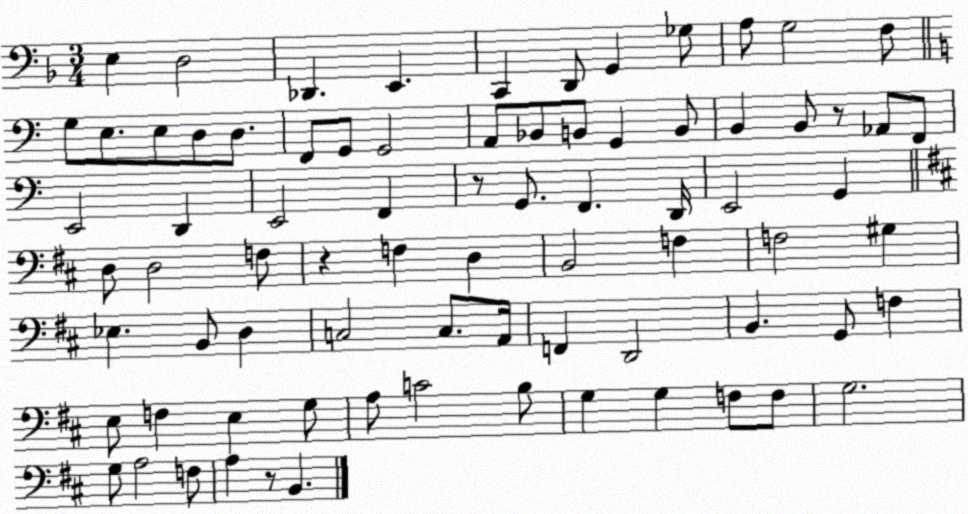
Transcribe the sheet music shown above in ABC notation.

X:1
T:
M:3/4
L:1/8
K:F clef=bass
E,2 D,4 | _D,,3 E,,3 | C,,2 D,, G,,2 _G, | A, G,4 F, ||
K:Am clef=bass
G, E,3/2 E, D, D,3/2 | F,, G,, G,,4 | A,, _B,, =B,, G,,2 =B,, | B,,2 B,, z _A,, F,, |
E,,4 D,,2 | E,,4 F,,2 | z G,,3/2 F,,3 D,,/2 | E,,4 G,,2 ||
K:D clef=bass
D, D,4 =F, | z2 =F,2 D,2 | B,,4 =F,2 | =F,4 ^G,2 |
_E,3 B,, D,2 | =C,4 =C,3/2 A,,/2 | =F,,2 D,,4 | B,,3 G,, =F,2 |
E, =F,2 E,2 G, | A, =C4 B, | G,2 G,2 =F, =F, | G,6 |
G, A,4 =F, | A,2 z B,,3 |]